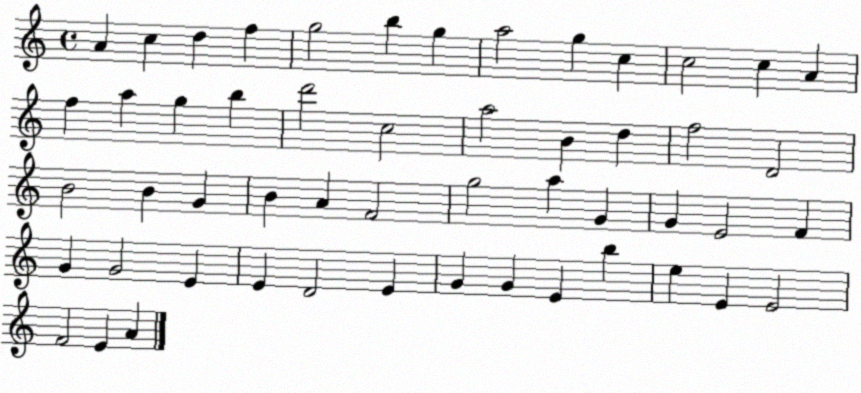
X:1
T:
M:C
L:1/8
K:C
A2 c2 d2 f2 | g4 b2 g2 | a4 g2 c2 | c4 c2 A2 |
f2 a2 g2 b2 | d'4 c4 | a4 B2 d2 | f4 D4 |
B4 B2 G2 | B2 A2 F4 | g4 a2 G2 | G2 E4 F2 |
G2 G4 E2 | E2 D4 E2 | G2 G2 E2 b2 | e2 E2 E4 |
F4 E2 A2 |]